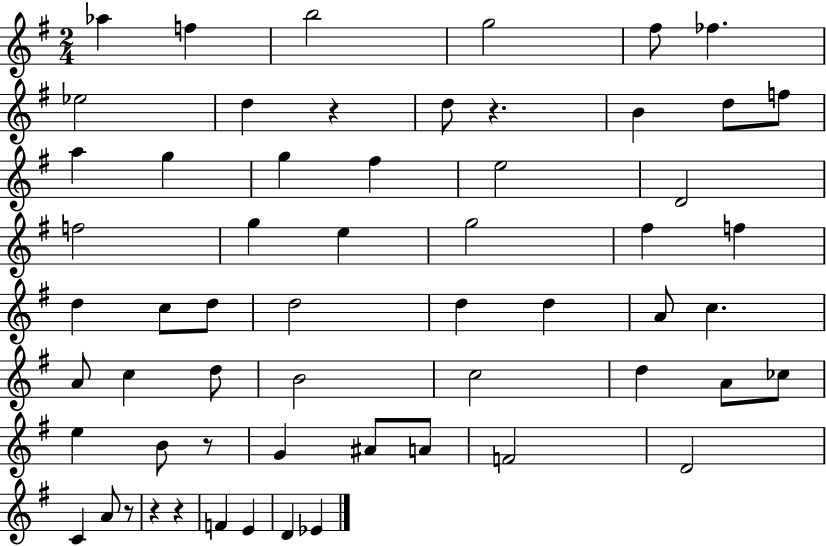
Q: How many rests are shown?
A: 6